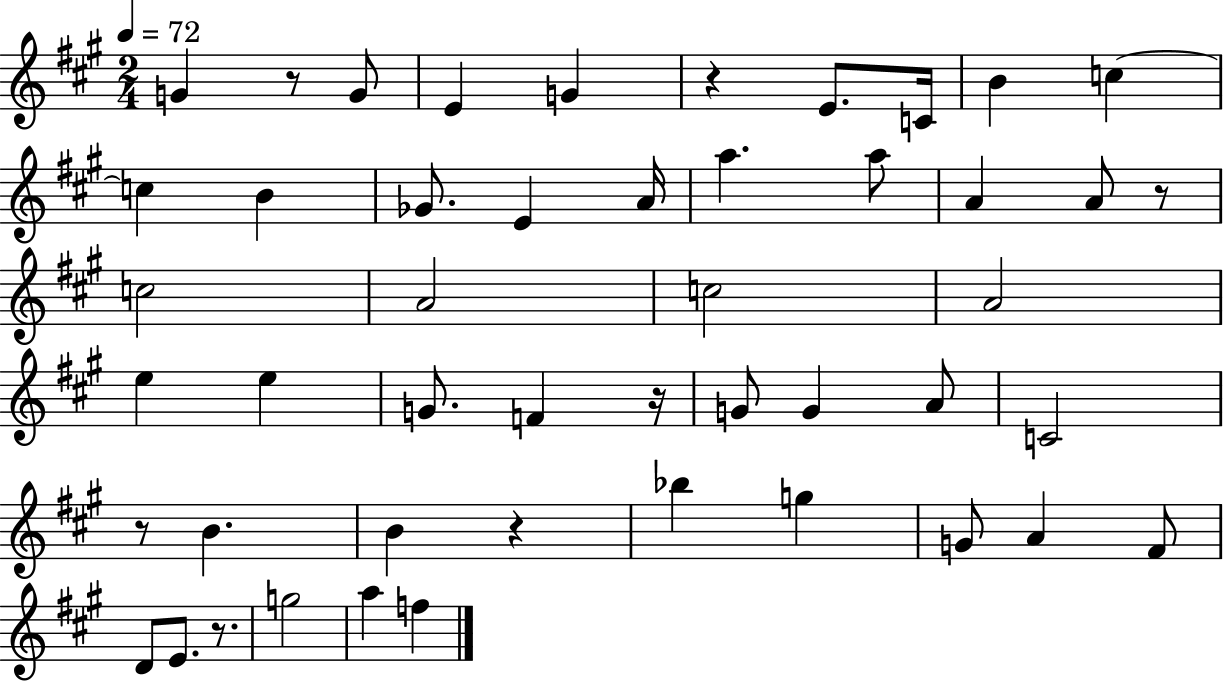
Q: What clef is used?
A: treble